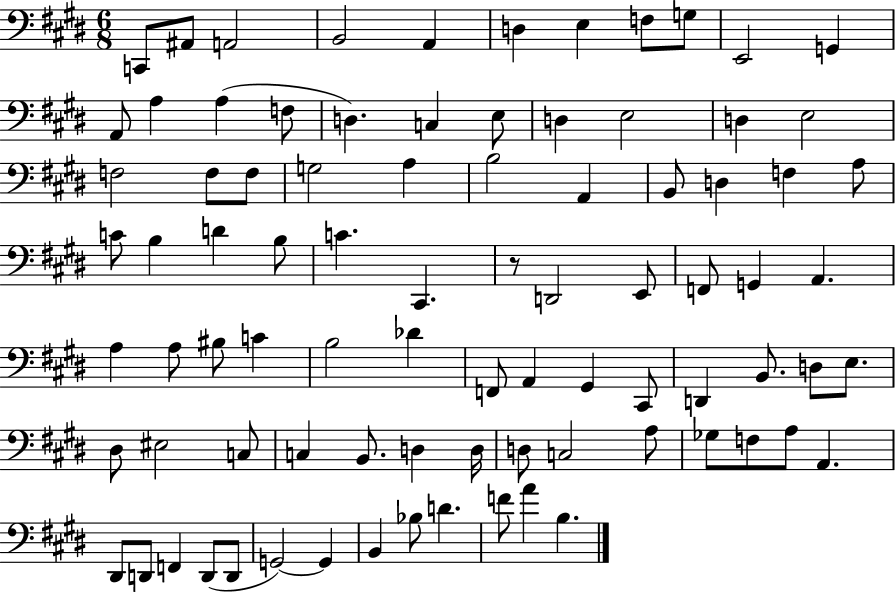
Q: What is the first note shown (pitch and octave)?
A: C2